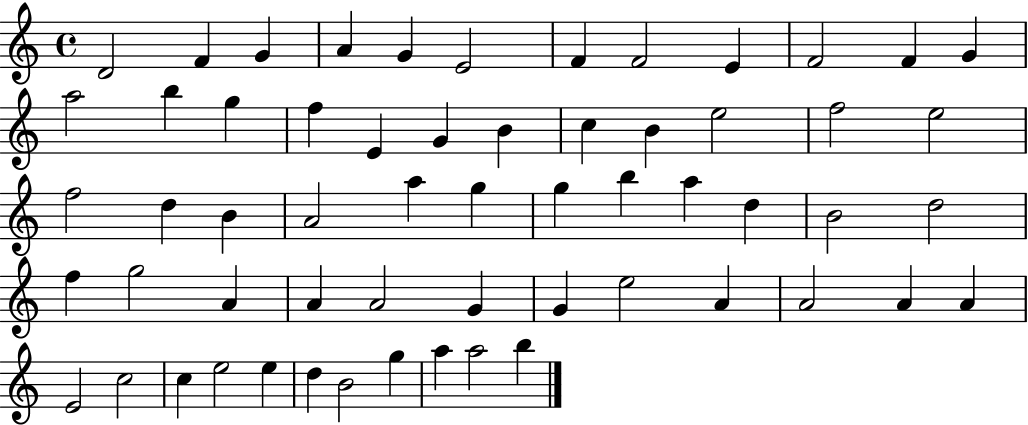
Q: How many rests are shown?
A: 0